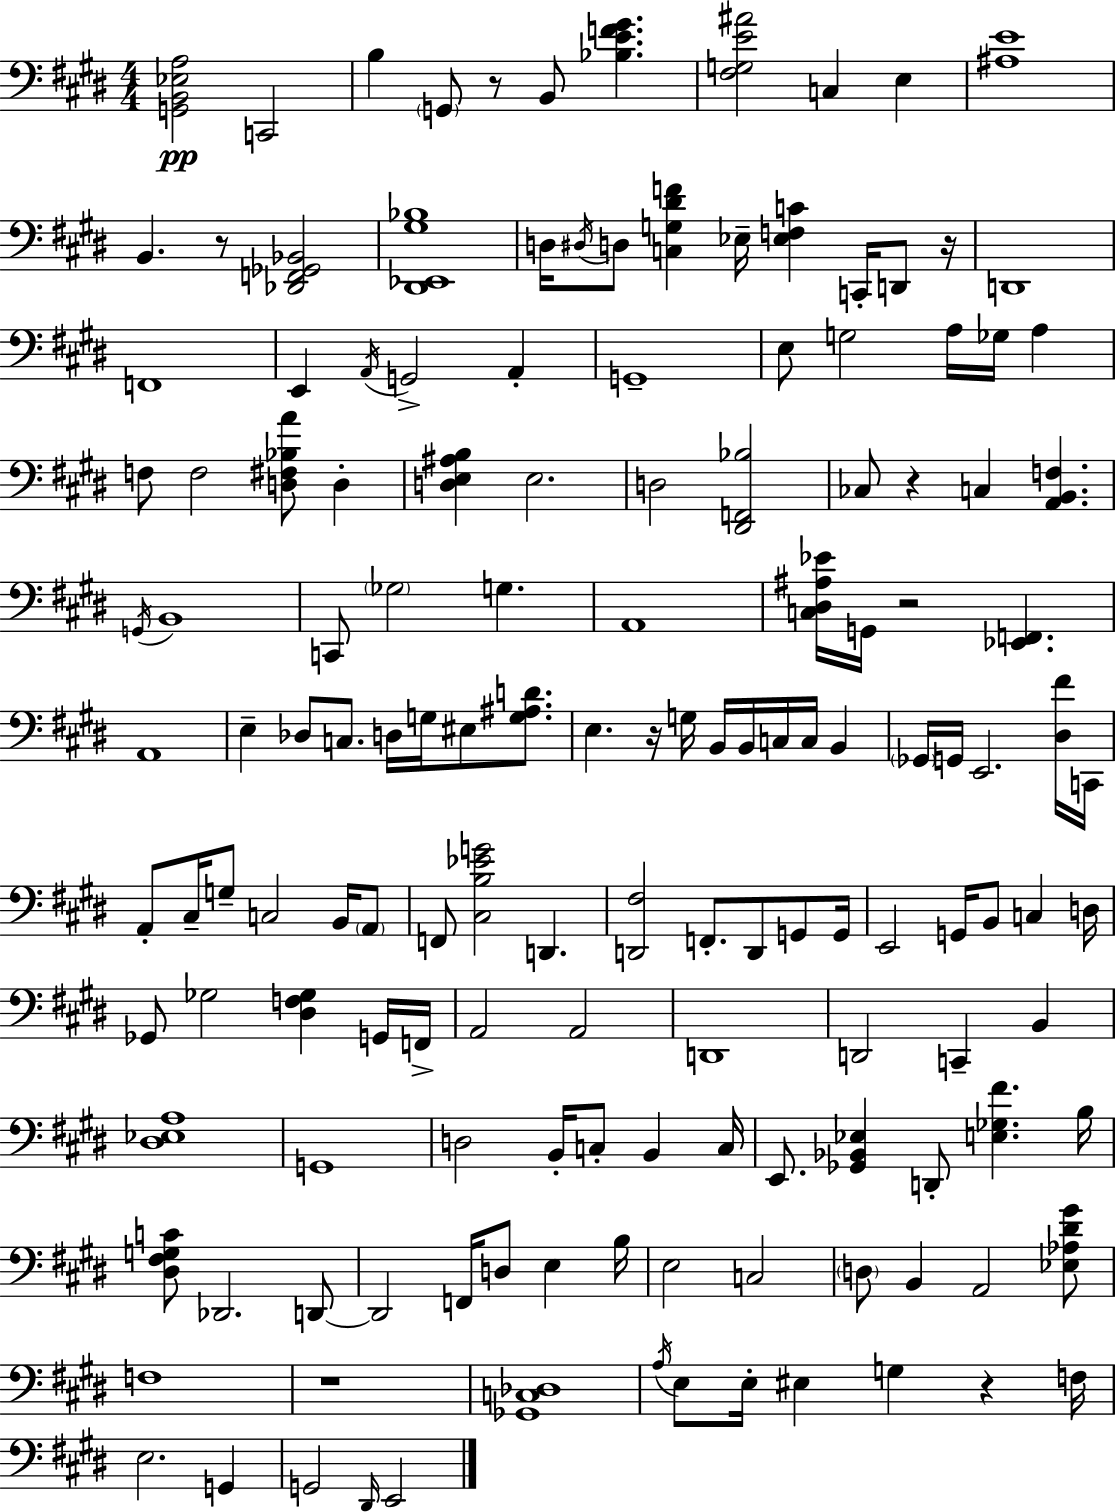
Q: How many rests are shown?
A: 8